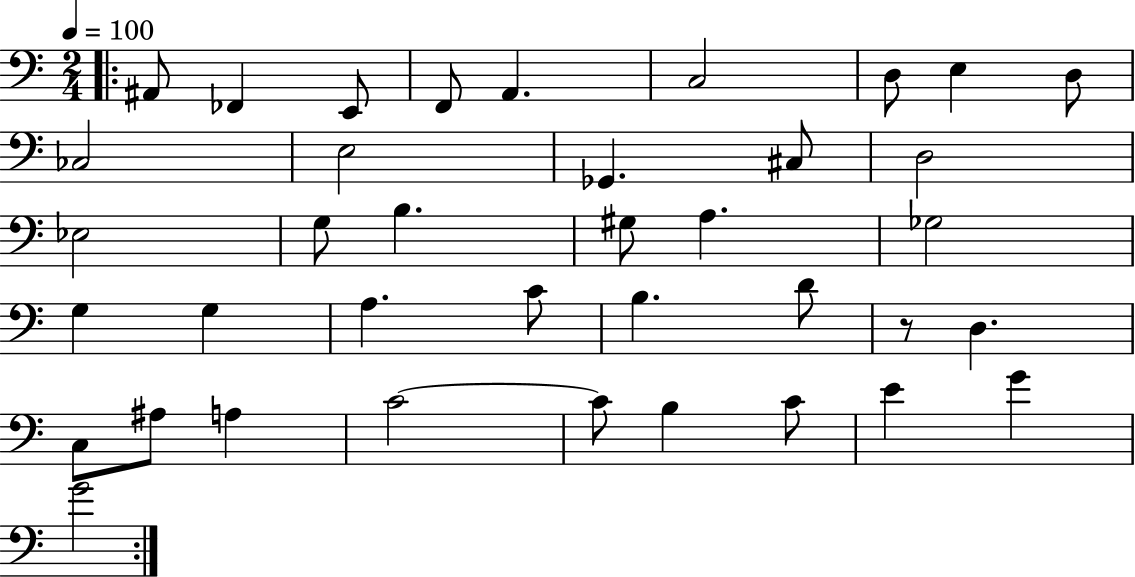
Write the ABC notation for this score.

X:1
T:
M:2/4
L:1/8
Q:1/4=100
K:C clef=bass
|: ^A,, _F,,2 E,, | F,, A,,3 | C,4 | D, E,2 D, |
_C,4 | E,4 | _G,,3 ^C, | D,4 |
_E,4 | G, B,3 | ^G, A,3 | _G,4 |
G,2 G,2 | A,3 C | B,3 D | z D,3 |
C, ^A, =A,2 | C4- | C B,2 C | E2 G2 |
G4 :|